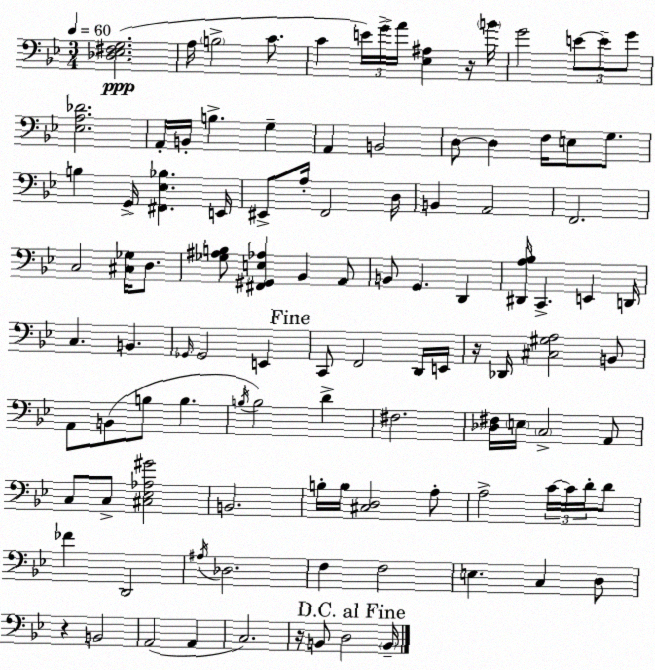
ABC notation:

X:1
T:
M:3/4
L:1/8
Q:1/4=60
K:Gm clef=bass
(!ppp![_D,E,^F,G,]6 | A,/2 !accent!=B,4 C3/2 | C2 (3=E/2) !accent!G/2 A/2 [_E,^A,]2 z/2 =B/2 | G4 (3=E- !tenuto!=E G |
[E,A,_D]6 | .A,,/2 .=B,,/2 !accent!=B,3 !tenuto!G,2 | A,,2 =B,,4 | D,- D,2 F,/2 =E, G,3/2 |
=B,2 !accent!G,,/2 [^F,,E,_B,]3 =E,,/2 | !accent!^E,, .A,/2 F,,4 D,/2 | =B,,2 A,,4 | F,,6 |
C,4 [^C,_G,]/2 D,3/2 | [_G,^A,=B,] [^F,,^G,,=E,_A,]2 _B,,2 =A,, | =B,, G,,3 D,,2 | [^D,,A,B,]/2 !accent!C,,3 =E,,2 =D,,/2 |
C,3 =B,,3 | {_G,,/2} _G,,4 =E,,2 "^Fine"| C,, F,,4 D,,/2 =E,,/2 | z/2 _D,,/2 [^C,^G,A,]4 =B,, |
A,, (=B,, =B, =B,3 | {/=B,/2} =B,4) !accent!D2 | ^F,6 | [_D,^F,]/2 =E,/2 !accent!C,4 A,, |
C, !accent!C, [^C,E,_A,^G]4 | =B,,6 | .=B,/2 =B,/2 [^C,D,]4 .A, | !accent!A,4 (3C/2- C/2 .D/2 D |
_F2 D,,4 | {/^A,/2} _D,6 | F,2 F,4 | =E,3 C,2 D, |
z2 =B,,4 | (A,,4 A,,2 | C,6) | z/2 =B,, D,4 !tenuto!=B,,/2 "^D.C. al Fine"|]